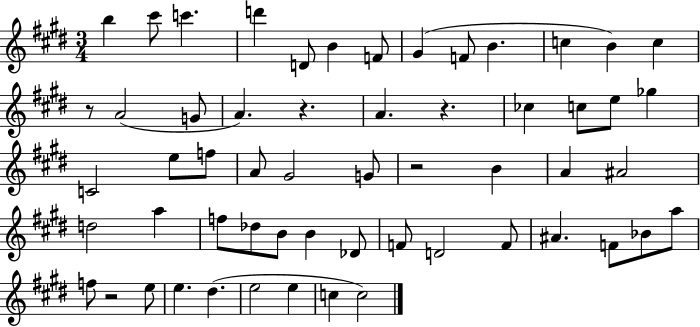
{
  \clef treble
  \numericTimeSignature
  \time 3/4
  \key e \major
  b''4 cis'''8 c'''4. | d'''4 d'8 b'4 f'8 | gis'4( f'8 b'4. | c''4 b'4) c''4 | \break r8 a'2( g'8 | a'4.) r4. | a'4. r4. | ces''4 c''8 e''8 ges''4 | \break c'2 e''8 f''8 | a'8 gis'2 g'8 | r2 b'4 | a'4 ais'2 | \break d''2 a''4 | f''8 des''8 b'8 b'4 des'8 | f'8 d'2 f'8 | ais'4. f'8 bes'8 a''8 | \break f''8 r2 e''8 | e''4. dis''4.( | e''2 e''4 | c''4 c''2) | \break \bar "|."
}